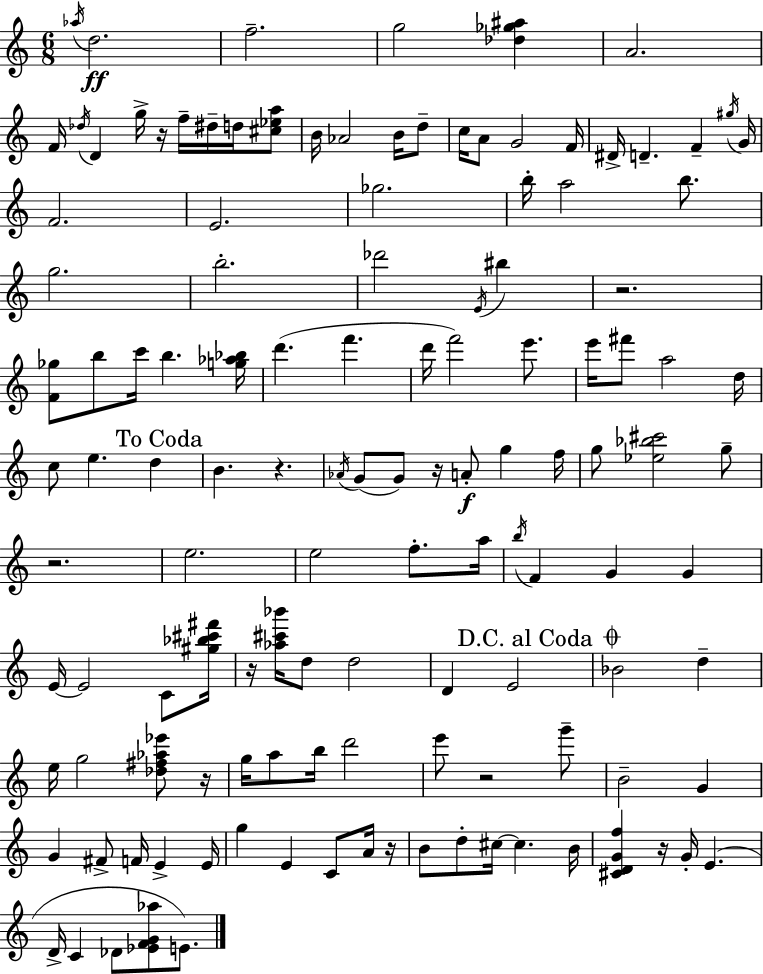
X:1
T:
M:6/8
L:1/8
K:Am
{/_a/2} !ff!d6 | !tenuto!f6 | g4 [_d_g^a]2 | A6 |
F/2 {/_d/2} =D2 !accent!g/2 z/2 !tenuto!f/2 !tenuto!^d/2 =d/2 [^c_ea] | B/2 _A4 B/2 !tenuto!d | c/2 A G4 F/2 | !accent!^D/2 !tenuto!=D3 !tenuto!F2 {/^g/2} =G/2 |
F6 | E6 | _g6 | .b/2 a4 b3/2 |
g6 | .b6 | _d'4 {/E/2} ^b2 | z6 |
[F_g] b c'/2 b3 [=g_a_b]/2 | (d'3 f'3 | d'/2 f'4) e'3/2 | e'/2 ^f' a4 d/2 |
c e3 d2 "^To Coda"| B3 z3 | {/_A/2} (G G) z/2 !f!.=A g2 f/2 | g [_e_b^c']4 !tenuto!g |
z6 | e6 | e4 .f3/2 a/2 | {/b/2} F2 G2 G2 |
E/2- E4 C [^g_b^c'^f']/2 | z/2 [_a^c'_b']/2 d d4 | D2 E4 "^D.C. al Coda"| !coda!_B4 !tenuto!d2 |
e/2 g4 [_d^f_a_e'] z/2 | g/2 a b/2 d'4 | e' z4 !tenuto!g' | !tenuto!B4 G2 |
G2 !accent!^F =F/2 !accent!E2 E/2 | g2 E2 C A/2 z/2 | B .d ^c/2- ^c3 B/2 | [^CDGf]2 z/2 .G/2 (E3 |
!accent!D/2 C2 _D [_EFG_a] =E3/2) |]